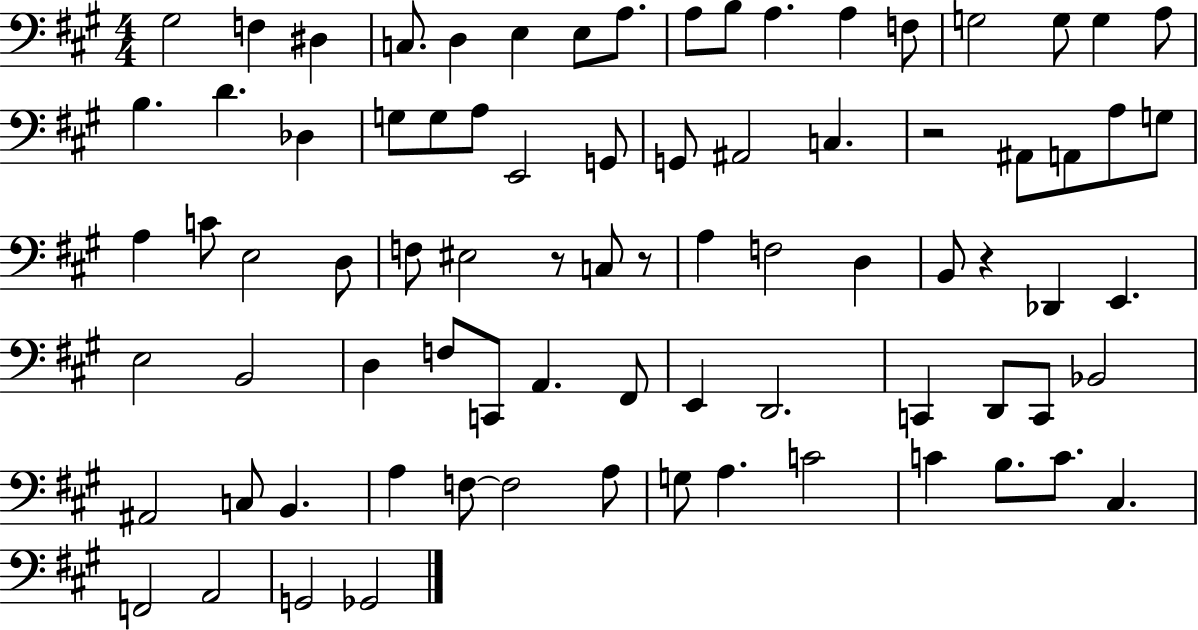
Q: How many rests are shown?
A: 4